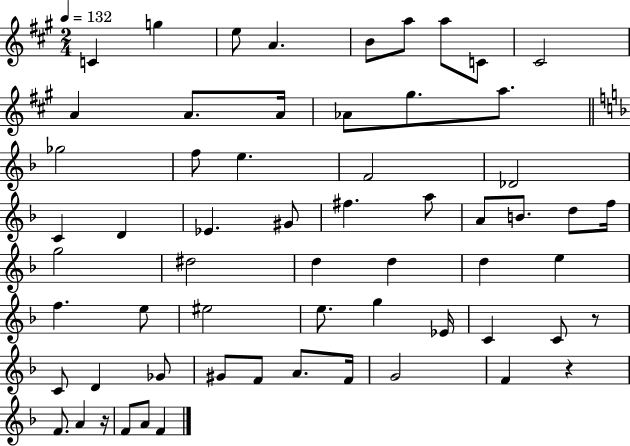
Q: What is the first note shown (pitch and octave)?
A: C4